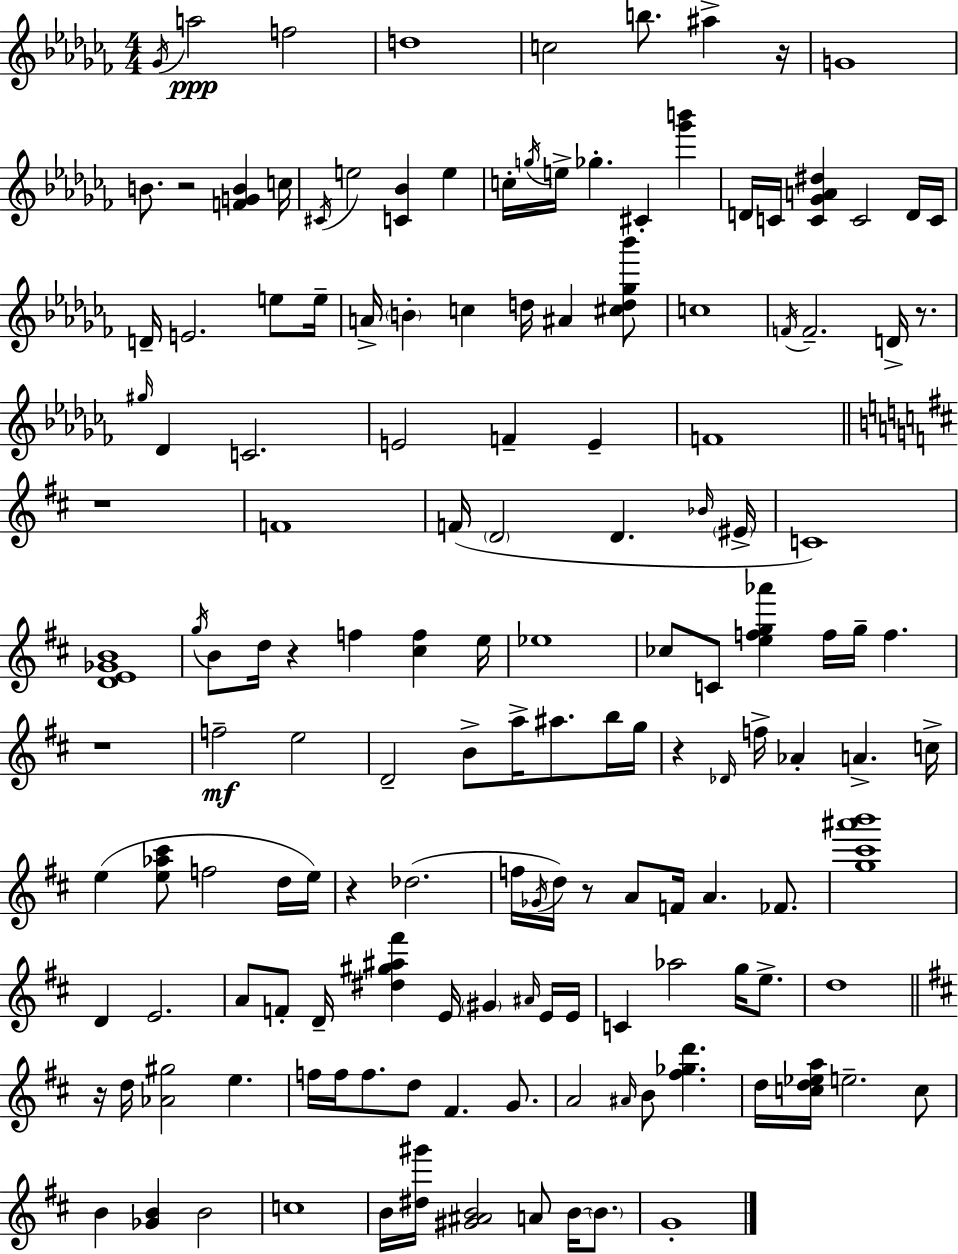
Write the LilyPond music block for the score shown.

{
  \clef treble
  \numericTimeSignature
  \time 4/4
  \key aes \minor
  \acciaccatura { ges'16 }\ppp a''2 f''2 | d''1 | c''2 b''8. ais''4-> r16 | g'1 | \break b'8. r2 <f' g' b'>4 c''16 | \acciaccatura { cis'16 } e''2 <c' bes'>4 e''4 | c''16-. \acciaccatura { g''16 } e''16-> ges''4.-. cis'4-. <ges''' b'''>4 | d'16 c'16 <c' ges' a' dis''>4 c'2 d'16 c'16 | \break d'16-- e'2. e''8 e''16-- | a'16-> \parenthesize b'4-. c''4 d''16 ais'4 <cis'' d'' ges'' bes'''>8 | c''1 | \acciaccatura { f'16 } f'2.-- d'16-> r8. | \break \grace { gis''16 } des'4 c'2. | e'2 f'4-- e'4-- | f'1 | \bar "||" \break \key b \minor r1 | f'1 | f'16( \parenthesize d'2 d'4. \grace { bes'16 } \parenthesize eis'16-> | c'1) | \break <d' e' ges' b'>1 | \acciaccatura { g''16 } b'8 d''16 r4 f''4 <cis'' f''>4 e''16 | ees''1 | ces''8 c'8 <e'' f'' g'' aes'''>4 f''16 g''16-- f''4. | \break r1 | f''2--\mf e''2 | d'2-- b'8-> a''16-> ais''8. b''16 g''16 | r4 \grace { des'16 } f''16-> aes'4-. a'4.-> c''16-> | \break e''4( <e'' aes'' cis'''>8 f''2 d''16 e''16) | r4 des''2.( | f''16 \acciaccatura { ges'16 } d''16) r8 a'8 f'16 a'4. fes'8. | <g'' cis''' ais''' b'''>1 | \break d'4 e'2. | a'8 f'8-. d'16-- <dis'' gis'' ais'' fis'''>4 e'16 \parenthesize gis'4 \grace { ais'16 } e'16 e'16 | c'4 aes''2 g''16 e''8.-> | d''1 | \break \bar "||" \break \key d \major r16 d''16 <aes' gis''>2 e''4. | f''16 f''16 f''8. d''8 fis'4. g'8. | a'2 \grace { ais'16 } b'8 <fis'' ges'' d'''>4. | d''16 <c'' d'' ees'' a''>16 e''2.-- c''8 | \break b'4 <ges' b'>4 b'2 | c''1 | b'16 <dis'' gis'''>16 <gis' ais' b'>2 a'8 b'16~ \parenthesize b'8. | g'1-. | \break \bar "|."
}